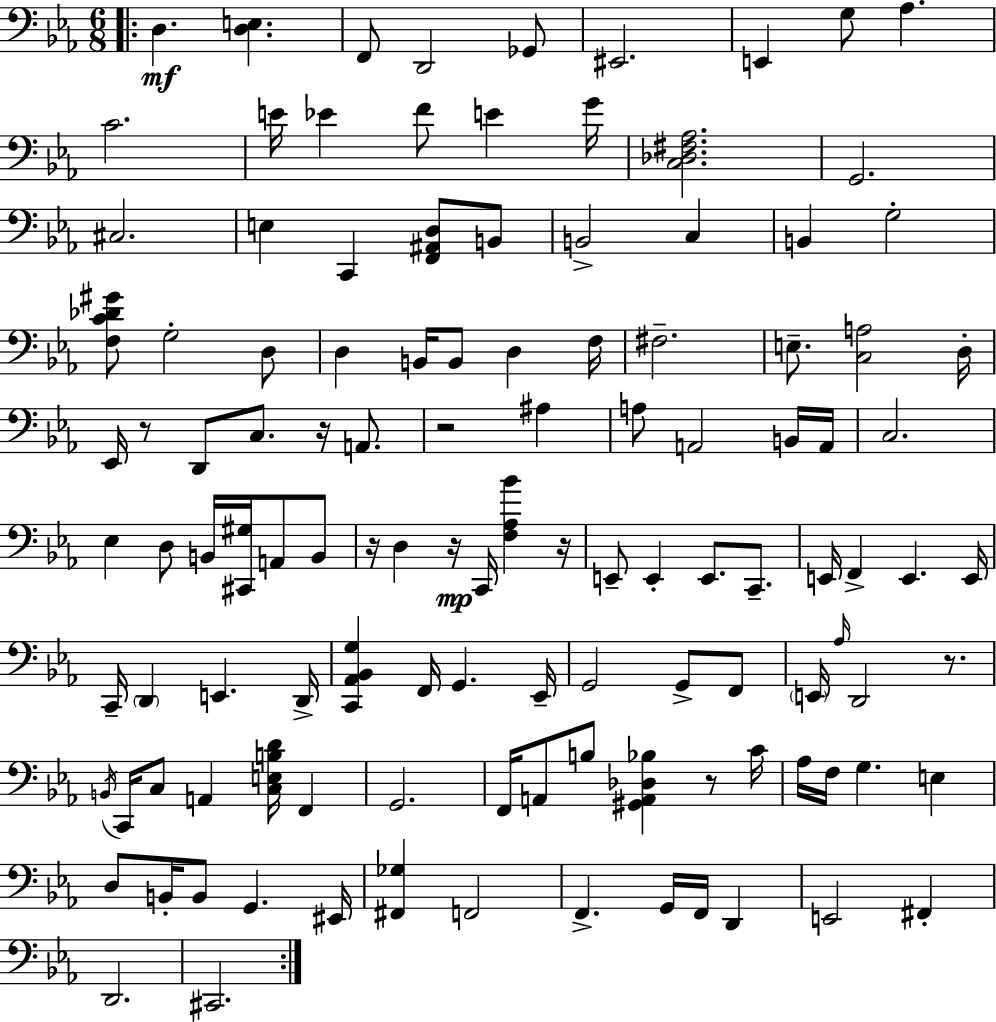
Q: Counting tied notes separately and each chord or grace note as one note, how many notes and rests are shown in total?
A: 118